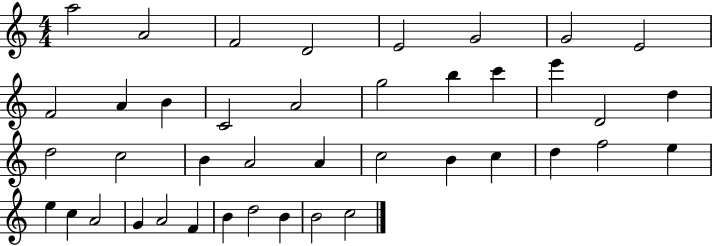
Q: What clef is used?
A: treble